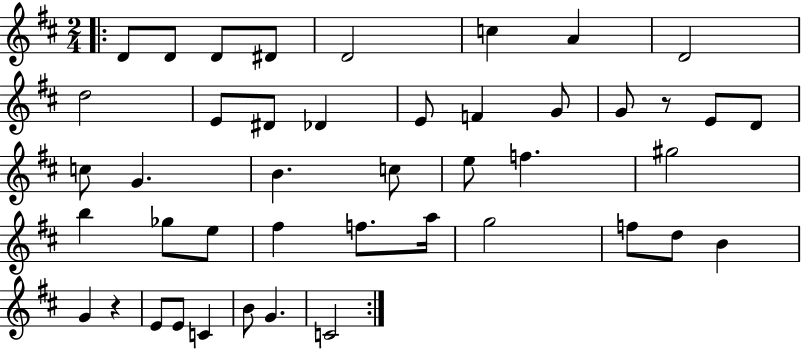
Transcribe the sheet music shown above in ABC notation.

X:1
T:
M:2/4
L:1/8
K:D
|: D D D ^D | D4 | =c2 A2 | D4 |
d4 | E ^D _D2 | E =F2 G | G z E D |
=c G3 | B3 =c | e =f3 | ^g4 |
b2 _g e | f2 =f3/2 a/2 | g4 | =f d B2 |
G2 z2 | E E =C2 | B G3 | =C4 :|